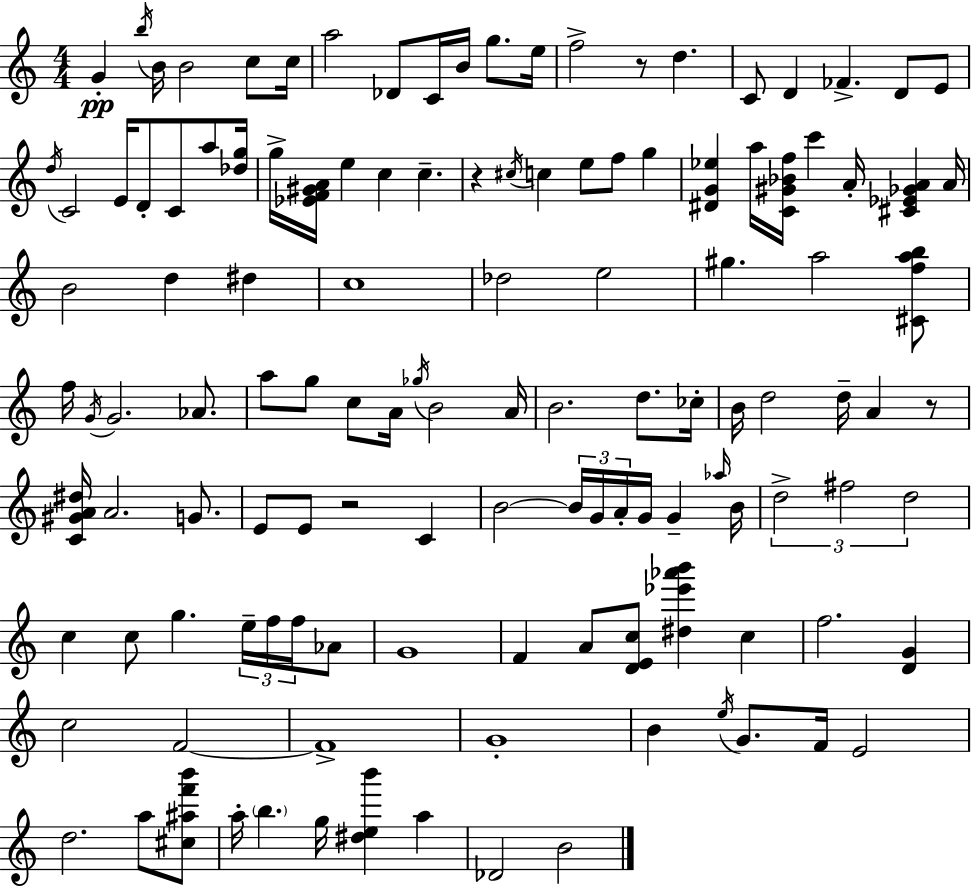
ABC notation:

X:1
T:
M:4/4
L:1/8
K:Am
!pp!.G2 {/b/2} B/2 B4 c c/2 | a4 _D C/2 B/2 g3/2 e/2 | !accent!f4 z d3 | C D2 !accent!_F3 D E |
{/d/2} C4 E/2 .D C a [_dg]/2 | !accent!g/2 [_EF^GA]/2 =e2 c2 !tenuto!c3 | z2 {/^c/2} =c2 e f g2 | [^DG_e]2 a/2 [C^G_Bf]/2 c'2 .A/2 [^C_E_GA]2 A/2 |
B4 d2 ^d2 | c8 | _d4 e4 | ^g3 a4 [^Cfab] |
f/2 {/G/2} G6 _A3/2 | a g c A/2 {/_g/2} B4 A/2 | B6 d3/2 ._c/2 | B/2 d4 !tenuto!d/2 A2 z |
[C^GA^d]/2 A6 =G3/2 | E E z4 C2 | B4- (3B/2 G/2 .A/2 G/2 !tenuto!G2 {_a/2} B/2 | (3!accent!d4 ^f4 d4 |
c2 c g3 (3!tenuto!e/2 f/2 f/2 _A | G8 | F2 A [DEc] [^d_e'_a'b']2 c2 | f6 [DG]2 |
c4 F4- | !accent!F8 | .G8 | B2 {/e/2} G3/2 F/2 E4 |
d6 a [^c^af'b'] | .a/2 b3 g/2 [^deb']2 a2 | _D4 B4 |]